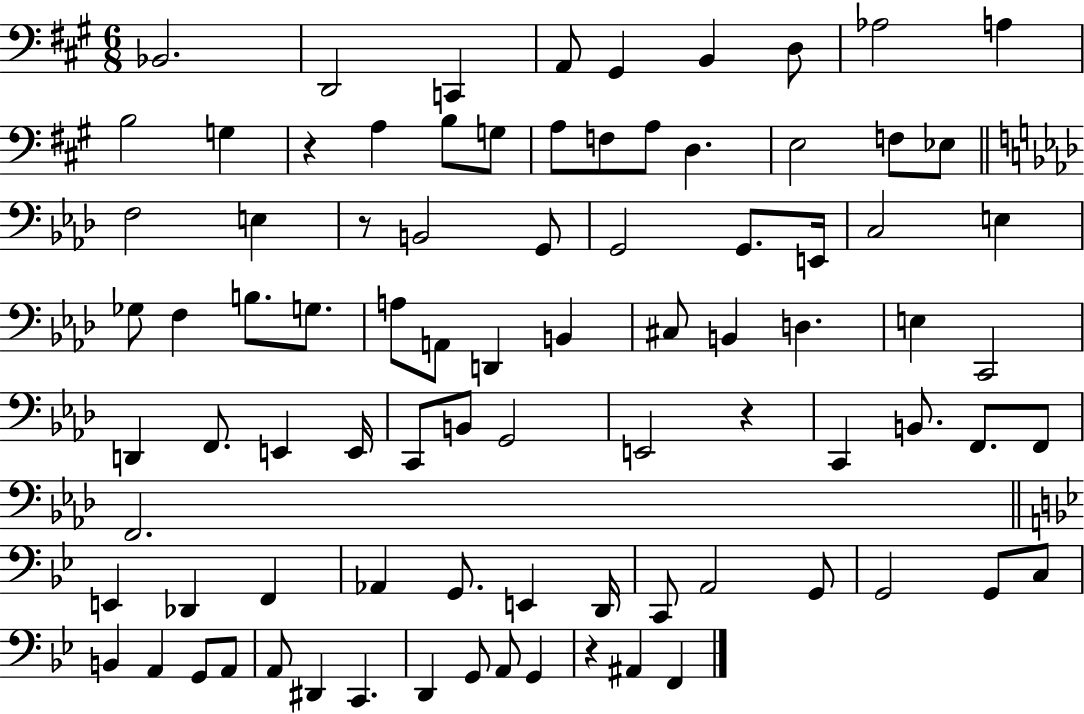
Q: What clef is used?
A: bass